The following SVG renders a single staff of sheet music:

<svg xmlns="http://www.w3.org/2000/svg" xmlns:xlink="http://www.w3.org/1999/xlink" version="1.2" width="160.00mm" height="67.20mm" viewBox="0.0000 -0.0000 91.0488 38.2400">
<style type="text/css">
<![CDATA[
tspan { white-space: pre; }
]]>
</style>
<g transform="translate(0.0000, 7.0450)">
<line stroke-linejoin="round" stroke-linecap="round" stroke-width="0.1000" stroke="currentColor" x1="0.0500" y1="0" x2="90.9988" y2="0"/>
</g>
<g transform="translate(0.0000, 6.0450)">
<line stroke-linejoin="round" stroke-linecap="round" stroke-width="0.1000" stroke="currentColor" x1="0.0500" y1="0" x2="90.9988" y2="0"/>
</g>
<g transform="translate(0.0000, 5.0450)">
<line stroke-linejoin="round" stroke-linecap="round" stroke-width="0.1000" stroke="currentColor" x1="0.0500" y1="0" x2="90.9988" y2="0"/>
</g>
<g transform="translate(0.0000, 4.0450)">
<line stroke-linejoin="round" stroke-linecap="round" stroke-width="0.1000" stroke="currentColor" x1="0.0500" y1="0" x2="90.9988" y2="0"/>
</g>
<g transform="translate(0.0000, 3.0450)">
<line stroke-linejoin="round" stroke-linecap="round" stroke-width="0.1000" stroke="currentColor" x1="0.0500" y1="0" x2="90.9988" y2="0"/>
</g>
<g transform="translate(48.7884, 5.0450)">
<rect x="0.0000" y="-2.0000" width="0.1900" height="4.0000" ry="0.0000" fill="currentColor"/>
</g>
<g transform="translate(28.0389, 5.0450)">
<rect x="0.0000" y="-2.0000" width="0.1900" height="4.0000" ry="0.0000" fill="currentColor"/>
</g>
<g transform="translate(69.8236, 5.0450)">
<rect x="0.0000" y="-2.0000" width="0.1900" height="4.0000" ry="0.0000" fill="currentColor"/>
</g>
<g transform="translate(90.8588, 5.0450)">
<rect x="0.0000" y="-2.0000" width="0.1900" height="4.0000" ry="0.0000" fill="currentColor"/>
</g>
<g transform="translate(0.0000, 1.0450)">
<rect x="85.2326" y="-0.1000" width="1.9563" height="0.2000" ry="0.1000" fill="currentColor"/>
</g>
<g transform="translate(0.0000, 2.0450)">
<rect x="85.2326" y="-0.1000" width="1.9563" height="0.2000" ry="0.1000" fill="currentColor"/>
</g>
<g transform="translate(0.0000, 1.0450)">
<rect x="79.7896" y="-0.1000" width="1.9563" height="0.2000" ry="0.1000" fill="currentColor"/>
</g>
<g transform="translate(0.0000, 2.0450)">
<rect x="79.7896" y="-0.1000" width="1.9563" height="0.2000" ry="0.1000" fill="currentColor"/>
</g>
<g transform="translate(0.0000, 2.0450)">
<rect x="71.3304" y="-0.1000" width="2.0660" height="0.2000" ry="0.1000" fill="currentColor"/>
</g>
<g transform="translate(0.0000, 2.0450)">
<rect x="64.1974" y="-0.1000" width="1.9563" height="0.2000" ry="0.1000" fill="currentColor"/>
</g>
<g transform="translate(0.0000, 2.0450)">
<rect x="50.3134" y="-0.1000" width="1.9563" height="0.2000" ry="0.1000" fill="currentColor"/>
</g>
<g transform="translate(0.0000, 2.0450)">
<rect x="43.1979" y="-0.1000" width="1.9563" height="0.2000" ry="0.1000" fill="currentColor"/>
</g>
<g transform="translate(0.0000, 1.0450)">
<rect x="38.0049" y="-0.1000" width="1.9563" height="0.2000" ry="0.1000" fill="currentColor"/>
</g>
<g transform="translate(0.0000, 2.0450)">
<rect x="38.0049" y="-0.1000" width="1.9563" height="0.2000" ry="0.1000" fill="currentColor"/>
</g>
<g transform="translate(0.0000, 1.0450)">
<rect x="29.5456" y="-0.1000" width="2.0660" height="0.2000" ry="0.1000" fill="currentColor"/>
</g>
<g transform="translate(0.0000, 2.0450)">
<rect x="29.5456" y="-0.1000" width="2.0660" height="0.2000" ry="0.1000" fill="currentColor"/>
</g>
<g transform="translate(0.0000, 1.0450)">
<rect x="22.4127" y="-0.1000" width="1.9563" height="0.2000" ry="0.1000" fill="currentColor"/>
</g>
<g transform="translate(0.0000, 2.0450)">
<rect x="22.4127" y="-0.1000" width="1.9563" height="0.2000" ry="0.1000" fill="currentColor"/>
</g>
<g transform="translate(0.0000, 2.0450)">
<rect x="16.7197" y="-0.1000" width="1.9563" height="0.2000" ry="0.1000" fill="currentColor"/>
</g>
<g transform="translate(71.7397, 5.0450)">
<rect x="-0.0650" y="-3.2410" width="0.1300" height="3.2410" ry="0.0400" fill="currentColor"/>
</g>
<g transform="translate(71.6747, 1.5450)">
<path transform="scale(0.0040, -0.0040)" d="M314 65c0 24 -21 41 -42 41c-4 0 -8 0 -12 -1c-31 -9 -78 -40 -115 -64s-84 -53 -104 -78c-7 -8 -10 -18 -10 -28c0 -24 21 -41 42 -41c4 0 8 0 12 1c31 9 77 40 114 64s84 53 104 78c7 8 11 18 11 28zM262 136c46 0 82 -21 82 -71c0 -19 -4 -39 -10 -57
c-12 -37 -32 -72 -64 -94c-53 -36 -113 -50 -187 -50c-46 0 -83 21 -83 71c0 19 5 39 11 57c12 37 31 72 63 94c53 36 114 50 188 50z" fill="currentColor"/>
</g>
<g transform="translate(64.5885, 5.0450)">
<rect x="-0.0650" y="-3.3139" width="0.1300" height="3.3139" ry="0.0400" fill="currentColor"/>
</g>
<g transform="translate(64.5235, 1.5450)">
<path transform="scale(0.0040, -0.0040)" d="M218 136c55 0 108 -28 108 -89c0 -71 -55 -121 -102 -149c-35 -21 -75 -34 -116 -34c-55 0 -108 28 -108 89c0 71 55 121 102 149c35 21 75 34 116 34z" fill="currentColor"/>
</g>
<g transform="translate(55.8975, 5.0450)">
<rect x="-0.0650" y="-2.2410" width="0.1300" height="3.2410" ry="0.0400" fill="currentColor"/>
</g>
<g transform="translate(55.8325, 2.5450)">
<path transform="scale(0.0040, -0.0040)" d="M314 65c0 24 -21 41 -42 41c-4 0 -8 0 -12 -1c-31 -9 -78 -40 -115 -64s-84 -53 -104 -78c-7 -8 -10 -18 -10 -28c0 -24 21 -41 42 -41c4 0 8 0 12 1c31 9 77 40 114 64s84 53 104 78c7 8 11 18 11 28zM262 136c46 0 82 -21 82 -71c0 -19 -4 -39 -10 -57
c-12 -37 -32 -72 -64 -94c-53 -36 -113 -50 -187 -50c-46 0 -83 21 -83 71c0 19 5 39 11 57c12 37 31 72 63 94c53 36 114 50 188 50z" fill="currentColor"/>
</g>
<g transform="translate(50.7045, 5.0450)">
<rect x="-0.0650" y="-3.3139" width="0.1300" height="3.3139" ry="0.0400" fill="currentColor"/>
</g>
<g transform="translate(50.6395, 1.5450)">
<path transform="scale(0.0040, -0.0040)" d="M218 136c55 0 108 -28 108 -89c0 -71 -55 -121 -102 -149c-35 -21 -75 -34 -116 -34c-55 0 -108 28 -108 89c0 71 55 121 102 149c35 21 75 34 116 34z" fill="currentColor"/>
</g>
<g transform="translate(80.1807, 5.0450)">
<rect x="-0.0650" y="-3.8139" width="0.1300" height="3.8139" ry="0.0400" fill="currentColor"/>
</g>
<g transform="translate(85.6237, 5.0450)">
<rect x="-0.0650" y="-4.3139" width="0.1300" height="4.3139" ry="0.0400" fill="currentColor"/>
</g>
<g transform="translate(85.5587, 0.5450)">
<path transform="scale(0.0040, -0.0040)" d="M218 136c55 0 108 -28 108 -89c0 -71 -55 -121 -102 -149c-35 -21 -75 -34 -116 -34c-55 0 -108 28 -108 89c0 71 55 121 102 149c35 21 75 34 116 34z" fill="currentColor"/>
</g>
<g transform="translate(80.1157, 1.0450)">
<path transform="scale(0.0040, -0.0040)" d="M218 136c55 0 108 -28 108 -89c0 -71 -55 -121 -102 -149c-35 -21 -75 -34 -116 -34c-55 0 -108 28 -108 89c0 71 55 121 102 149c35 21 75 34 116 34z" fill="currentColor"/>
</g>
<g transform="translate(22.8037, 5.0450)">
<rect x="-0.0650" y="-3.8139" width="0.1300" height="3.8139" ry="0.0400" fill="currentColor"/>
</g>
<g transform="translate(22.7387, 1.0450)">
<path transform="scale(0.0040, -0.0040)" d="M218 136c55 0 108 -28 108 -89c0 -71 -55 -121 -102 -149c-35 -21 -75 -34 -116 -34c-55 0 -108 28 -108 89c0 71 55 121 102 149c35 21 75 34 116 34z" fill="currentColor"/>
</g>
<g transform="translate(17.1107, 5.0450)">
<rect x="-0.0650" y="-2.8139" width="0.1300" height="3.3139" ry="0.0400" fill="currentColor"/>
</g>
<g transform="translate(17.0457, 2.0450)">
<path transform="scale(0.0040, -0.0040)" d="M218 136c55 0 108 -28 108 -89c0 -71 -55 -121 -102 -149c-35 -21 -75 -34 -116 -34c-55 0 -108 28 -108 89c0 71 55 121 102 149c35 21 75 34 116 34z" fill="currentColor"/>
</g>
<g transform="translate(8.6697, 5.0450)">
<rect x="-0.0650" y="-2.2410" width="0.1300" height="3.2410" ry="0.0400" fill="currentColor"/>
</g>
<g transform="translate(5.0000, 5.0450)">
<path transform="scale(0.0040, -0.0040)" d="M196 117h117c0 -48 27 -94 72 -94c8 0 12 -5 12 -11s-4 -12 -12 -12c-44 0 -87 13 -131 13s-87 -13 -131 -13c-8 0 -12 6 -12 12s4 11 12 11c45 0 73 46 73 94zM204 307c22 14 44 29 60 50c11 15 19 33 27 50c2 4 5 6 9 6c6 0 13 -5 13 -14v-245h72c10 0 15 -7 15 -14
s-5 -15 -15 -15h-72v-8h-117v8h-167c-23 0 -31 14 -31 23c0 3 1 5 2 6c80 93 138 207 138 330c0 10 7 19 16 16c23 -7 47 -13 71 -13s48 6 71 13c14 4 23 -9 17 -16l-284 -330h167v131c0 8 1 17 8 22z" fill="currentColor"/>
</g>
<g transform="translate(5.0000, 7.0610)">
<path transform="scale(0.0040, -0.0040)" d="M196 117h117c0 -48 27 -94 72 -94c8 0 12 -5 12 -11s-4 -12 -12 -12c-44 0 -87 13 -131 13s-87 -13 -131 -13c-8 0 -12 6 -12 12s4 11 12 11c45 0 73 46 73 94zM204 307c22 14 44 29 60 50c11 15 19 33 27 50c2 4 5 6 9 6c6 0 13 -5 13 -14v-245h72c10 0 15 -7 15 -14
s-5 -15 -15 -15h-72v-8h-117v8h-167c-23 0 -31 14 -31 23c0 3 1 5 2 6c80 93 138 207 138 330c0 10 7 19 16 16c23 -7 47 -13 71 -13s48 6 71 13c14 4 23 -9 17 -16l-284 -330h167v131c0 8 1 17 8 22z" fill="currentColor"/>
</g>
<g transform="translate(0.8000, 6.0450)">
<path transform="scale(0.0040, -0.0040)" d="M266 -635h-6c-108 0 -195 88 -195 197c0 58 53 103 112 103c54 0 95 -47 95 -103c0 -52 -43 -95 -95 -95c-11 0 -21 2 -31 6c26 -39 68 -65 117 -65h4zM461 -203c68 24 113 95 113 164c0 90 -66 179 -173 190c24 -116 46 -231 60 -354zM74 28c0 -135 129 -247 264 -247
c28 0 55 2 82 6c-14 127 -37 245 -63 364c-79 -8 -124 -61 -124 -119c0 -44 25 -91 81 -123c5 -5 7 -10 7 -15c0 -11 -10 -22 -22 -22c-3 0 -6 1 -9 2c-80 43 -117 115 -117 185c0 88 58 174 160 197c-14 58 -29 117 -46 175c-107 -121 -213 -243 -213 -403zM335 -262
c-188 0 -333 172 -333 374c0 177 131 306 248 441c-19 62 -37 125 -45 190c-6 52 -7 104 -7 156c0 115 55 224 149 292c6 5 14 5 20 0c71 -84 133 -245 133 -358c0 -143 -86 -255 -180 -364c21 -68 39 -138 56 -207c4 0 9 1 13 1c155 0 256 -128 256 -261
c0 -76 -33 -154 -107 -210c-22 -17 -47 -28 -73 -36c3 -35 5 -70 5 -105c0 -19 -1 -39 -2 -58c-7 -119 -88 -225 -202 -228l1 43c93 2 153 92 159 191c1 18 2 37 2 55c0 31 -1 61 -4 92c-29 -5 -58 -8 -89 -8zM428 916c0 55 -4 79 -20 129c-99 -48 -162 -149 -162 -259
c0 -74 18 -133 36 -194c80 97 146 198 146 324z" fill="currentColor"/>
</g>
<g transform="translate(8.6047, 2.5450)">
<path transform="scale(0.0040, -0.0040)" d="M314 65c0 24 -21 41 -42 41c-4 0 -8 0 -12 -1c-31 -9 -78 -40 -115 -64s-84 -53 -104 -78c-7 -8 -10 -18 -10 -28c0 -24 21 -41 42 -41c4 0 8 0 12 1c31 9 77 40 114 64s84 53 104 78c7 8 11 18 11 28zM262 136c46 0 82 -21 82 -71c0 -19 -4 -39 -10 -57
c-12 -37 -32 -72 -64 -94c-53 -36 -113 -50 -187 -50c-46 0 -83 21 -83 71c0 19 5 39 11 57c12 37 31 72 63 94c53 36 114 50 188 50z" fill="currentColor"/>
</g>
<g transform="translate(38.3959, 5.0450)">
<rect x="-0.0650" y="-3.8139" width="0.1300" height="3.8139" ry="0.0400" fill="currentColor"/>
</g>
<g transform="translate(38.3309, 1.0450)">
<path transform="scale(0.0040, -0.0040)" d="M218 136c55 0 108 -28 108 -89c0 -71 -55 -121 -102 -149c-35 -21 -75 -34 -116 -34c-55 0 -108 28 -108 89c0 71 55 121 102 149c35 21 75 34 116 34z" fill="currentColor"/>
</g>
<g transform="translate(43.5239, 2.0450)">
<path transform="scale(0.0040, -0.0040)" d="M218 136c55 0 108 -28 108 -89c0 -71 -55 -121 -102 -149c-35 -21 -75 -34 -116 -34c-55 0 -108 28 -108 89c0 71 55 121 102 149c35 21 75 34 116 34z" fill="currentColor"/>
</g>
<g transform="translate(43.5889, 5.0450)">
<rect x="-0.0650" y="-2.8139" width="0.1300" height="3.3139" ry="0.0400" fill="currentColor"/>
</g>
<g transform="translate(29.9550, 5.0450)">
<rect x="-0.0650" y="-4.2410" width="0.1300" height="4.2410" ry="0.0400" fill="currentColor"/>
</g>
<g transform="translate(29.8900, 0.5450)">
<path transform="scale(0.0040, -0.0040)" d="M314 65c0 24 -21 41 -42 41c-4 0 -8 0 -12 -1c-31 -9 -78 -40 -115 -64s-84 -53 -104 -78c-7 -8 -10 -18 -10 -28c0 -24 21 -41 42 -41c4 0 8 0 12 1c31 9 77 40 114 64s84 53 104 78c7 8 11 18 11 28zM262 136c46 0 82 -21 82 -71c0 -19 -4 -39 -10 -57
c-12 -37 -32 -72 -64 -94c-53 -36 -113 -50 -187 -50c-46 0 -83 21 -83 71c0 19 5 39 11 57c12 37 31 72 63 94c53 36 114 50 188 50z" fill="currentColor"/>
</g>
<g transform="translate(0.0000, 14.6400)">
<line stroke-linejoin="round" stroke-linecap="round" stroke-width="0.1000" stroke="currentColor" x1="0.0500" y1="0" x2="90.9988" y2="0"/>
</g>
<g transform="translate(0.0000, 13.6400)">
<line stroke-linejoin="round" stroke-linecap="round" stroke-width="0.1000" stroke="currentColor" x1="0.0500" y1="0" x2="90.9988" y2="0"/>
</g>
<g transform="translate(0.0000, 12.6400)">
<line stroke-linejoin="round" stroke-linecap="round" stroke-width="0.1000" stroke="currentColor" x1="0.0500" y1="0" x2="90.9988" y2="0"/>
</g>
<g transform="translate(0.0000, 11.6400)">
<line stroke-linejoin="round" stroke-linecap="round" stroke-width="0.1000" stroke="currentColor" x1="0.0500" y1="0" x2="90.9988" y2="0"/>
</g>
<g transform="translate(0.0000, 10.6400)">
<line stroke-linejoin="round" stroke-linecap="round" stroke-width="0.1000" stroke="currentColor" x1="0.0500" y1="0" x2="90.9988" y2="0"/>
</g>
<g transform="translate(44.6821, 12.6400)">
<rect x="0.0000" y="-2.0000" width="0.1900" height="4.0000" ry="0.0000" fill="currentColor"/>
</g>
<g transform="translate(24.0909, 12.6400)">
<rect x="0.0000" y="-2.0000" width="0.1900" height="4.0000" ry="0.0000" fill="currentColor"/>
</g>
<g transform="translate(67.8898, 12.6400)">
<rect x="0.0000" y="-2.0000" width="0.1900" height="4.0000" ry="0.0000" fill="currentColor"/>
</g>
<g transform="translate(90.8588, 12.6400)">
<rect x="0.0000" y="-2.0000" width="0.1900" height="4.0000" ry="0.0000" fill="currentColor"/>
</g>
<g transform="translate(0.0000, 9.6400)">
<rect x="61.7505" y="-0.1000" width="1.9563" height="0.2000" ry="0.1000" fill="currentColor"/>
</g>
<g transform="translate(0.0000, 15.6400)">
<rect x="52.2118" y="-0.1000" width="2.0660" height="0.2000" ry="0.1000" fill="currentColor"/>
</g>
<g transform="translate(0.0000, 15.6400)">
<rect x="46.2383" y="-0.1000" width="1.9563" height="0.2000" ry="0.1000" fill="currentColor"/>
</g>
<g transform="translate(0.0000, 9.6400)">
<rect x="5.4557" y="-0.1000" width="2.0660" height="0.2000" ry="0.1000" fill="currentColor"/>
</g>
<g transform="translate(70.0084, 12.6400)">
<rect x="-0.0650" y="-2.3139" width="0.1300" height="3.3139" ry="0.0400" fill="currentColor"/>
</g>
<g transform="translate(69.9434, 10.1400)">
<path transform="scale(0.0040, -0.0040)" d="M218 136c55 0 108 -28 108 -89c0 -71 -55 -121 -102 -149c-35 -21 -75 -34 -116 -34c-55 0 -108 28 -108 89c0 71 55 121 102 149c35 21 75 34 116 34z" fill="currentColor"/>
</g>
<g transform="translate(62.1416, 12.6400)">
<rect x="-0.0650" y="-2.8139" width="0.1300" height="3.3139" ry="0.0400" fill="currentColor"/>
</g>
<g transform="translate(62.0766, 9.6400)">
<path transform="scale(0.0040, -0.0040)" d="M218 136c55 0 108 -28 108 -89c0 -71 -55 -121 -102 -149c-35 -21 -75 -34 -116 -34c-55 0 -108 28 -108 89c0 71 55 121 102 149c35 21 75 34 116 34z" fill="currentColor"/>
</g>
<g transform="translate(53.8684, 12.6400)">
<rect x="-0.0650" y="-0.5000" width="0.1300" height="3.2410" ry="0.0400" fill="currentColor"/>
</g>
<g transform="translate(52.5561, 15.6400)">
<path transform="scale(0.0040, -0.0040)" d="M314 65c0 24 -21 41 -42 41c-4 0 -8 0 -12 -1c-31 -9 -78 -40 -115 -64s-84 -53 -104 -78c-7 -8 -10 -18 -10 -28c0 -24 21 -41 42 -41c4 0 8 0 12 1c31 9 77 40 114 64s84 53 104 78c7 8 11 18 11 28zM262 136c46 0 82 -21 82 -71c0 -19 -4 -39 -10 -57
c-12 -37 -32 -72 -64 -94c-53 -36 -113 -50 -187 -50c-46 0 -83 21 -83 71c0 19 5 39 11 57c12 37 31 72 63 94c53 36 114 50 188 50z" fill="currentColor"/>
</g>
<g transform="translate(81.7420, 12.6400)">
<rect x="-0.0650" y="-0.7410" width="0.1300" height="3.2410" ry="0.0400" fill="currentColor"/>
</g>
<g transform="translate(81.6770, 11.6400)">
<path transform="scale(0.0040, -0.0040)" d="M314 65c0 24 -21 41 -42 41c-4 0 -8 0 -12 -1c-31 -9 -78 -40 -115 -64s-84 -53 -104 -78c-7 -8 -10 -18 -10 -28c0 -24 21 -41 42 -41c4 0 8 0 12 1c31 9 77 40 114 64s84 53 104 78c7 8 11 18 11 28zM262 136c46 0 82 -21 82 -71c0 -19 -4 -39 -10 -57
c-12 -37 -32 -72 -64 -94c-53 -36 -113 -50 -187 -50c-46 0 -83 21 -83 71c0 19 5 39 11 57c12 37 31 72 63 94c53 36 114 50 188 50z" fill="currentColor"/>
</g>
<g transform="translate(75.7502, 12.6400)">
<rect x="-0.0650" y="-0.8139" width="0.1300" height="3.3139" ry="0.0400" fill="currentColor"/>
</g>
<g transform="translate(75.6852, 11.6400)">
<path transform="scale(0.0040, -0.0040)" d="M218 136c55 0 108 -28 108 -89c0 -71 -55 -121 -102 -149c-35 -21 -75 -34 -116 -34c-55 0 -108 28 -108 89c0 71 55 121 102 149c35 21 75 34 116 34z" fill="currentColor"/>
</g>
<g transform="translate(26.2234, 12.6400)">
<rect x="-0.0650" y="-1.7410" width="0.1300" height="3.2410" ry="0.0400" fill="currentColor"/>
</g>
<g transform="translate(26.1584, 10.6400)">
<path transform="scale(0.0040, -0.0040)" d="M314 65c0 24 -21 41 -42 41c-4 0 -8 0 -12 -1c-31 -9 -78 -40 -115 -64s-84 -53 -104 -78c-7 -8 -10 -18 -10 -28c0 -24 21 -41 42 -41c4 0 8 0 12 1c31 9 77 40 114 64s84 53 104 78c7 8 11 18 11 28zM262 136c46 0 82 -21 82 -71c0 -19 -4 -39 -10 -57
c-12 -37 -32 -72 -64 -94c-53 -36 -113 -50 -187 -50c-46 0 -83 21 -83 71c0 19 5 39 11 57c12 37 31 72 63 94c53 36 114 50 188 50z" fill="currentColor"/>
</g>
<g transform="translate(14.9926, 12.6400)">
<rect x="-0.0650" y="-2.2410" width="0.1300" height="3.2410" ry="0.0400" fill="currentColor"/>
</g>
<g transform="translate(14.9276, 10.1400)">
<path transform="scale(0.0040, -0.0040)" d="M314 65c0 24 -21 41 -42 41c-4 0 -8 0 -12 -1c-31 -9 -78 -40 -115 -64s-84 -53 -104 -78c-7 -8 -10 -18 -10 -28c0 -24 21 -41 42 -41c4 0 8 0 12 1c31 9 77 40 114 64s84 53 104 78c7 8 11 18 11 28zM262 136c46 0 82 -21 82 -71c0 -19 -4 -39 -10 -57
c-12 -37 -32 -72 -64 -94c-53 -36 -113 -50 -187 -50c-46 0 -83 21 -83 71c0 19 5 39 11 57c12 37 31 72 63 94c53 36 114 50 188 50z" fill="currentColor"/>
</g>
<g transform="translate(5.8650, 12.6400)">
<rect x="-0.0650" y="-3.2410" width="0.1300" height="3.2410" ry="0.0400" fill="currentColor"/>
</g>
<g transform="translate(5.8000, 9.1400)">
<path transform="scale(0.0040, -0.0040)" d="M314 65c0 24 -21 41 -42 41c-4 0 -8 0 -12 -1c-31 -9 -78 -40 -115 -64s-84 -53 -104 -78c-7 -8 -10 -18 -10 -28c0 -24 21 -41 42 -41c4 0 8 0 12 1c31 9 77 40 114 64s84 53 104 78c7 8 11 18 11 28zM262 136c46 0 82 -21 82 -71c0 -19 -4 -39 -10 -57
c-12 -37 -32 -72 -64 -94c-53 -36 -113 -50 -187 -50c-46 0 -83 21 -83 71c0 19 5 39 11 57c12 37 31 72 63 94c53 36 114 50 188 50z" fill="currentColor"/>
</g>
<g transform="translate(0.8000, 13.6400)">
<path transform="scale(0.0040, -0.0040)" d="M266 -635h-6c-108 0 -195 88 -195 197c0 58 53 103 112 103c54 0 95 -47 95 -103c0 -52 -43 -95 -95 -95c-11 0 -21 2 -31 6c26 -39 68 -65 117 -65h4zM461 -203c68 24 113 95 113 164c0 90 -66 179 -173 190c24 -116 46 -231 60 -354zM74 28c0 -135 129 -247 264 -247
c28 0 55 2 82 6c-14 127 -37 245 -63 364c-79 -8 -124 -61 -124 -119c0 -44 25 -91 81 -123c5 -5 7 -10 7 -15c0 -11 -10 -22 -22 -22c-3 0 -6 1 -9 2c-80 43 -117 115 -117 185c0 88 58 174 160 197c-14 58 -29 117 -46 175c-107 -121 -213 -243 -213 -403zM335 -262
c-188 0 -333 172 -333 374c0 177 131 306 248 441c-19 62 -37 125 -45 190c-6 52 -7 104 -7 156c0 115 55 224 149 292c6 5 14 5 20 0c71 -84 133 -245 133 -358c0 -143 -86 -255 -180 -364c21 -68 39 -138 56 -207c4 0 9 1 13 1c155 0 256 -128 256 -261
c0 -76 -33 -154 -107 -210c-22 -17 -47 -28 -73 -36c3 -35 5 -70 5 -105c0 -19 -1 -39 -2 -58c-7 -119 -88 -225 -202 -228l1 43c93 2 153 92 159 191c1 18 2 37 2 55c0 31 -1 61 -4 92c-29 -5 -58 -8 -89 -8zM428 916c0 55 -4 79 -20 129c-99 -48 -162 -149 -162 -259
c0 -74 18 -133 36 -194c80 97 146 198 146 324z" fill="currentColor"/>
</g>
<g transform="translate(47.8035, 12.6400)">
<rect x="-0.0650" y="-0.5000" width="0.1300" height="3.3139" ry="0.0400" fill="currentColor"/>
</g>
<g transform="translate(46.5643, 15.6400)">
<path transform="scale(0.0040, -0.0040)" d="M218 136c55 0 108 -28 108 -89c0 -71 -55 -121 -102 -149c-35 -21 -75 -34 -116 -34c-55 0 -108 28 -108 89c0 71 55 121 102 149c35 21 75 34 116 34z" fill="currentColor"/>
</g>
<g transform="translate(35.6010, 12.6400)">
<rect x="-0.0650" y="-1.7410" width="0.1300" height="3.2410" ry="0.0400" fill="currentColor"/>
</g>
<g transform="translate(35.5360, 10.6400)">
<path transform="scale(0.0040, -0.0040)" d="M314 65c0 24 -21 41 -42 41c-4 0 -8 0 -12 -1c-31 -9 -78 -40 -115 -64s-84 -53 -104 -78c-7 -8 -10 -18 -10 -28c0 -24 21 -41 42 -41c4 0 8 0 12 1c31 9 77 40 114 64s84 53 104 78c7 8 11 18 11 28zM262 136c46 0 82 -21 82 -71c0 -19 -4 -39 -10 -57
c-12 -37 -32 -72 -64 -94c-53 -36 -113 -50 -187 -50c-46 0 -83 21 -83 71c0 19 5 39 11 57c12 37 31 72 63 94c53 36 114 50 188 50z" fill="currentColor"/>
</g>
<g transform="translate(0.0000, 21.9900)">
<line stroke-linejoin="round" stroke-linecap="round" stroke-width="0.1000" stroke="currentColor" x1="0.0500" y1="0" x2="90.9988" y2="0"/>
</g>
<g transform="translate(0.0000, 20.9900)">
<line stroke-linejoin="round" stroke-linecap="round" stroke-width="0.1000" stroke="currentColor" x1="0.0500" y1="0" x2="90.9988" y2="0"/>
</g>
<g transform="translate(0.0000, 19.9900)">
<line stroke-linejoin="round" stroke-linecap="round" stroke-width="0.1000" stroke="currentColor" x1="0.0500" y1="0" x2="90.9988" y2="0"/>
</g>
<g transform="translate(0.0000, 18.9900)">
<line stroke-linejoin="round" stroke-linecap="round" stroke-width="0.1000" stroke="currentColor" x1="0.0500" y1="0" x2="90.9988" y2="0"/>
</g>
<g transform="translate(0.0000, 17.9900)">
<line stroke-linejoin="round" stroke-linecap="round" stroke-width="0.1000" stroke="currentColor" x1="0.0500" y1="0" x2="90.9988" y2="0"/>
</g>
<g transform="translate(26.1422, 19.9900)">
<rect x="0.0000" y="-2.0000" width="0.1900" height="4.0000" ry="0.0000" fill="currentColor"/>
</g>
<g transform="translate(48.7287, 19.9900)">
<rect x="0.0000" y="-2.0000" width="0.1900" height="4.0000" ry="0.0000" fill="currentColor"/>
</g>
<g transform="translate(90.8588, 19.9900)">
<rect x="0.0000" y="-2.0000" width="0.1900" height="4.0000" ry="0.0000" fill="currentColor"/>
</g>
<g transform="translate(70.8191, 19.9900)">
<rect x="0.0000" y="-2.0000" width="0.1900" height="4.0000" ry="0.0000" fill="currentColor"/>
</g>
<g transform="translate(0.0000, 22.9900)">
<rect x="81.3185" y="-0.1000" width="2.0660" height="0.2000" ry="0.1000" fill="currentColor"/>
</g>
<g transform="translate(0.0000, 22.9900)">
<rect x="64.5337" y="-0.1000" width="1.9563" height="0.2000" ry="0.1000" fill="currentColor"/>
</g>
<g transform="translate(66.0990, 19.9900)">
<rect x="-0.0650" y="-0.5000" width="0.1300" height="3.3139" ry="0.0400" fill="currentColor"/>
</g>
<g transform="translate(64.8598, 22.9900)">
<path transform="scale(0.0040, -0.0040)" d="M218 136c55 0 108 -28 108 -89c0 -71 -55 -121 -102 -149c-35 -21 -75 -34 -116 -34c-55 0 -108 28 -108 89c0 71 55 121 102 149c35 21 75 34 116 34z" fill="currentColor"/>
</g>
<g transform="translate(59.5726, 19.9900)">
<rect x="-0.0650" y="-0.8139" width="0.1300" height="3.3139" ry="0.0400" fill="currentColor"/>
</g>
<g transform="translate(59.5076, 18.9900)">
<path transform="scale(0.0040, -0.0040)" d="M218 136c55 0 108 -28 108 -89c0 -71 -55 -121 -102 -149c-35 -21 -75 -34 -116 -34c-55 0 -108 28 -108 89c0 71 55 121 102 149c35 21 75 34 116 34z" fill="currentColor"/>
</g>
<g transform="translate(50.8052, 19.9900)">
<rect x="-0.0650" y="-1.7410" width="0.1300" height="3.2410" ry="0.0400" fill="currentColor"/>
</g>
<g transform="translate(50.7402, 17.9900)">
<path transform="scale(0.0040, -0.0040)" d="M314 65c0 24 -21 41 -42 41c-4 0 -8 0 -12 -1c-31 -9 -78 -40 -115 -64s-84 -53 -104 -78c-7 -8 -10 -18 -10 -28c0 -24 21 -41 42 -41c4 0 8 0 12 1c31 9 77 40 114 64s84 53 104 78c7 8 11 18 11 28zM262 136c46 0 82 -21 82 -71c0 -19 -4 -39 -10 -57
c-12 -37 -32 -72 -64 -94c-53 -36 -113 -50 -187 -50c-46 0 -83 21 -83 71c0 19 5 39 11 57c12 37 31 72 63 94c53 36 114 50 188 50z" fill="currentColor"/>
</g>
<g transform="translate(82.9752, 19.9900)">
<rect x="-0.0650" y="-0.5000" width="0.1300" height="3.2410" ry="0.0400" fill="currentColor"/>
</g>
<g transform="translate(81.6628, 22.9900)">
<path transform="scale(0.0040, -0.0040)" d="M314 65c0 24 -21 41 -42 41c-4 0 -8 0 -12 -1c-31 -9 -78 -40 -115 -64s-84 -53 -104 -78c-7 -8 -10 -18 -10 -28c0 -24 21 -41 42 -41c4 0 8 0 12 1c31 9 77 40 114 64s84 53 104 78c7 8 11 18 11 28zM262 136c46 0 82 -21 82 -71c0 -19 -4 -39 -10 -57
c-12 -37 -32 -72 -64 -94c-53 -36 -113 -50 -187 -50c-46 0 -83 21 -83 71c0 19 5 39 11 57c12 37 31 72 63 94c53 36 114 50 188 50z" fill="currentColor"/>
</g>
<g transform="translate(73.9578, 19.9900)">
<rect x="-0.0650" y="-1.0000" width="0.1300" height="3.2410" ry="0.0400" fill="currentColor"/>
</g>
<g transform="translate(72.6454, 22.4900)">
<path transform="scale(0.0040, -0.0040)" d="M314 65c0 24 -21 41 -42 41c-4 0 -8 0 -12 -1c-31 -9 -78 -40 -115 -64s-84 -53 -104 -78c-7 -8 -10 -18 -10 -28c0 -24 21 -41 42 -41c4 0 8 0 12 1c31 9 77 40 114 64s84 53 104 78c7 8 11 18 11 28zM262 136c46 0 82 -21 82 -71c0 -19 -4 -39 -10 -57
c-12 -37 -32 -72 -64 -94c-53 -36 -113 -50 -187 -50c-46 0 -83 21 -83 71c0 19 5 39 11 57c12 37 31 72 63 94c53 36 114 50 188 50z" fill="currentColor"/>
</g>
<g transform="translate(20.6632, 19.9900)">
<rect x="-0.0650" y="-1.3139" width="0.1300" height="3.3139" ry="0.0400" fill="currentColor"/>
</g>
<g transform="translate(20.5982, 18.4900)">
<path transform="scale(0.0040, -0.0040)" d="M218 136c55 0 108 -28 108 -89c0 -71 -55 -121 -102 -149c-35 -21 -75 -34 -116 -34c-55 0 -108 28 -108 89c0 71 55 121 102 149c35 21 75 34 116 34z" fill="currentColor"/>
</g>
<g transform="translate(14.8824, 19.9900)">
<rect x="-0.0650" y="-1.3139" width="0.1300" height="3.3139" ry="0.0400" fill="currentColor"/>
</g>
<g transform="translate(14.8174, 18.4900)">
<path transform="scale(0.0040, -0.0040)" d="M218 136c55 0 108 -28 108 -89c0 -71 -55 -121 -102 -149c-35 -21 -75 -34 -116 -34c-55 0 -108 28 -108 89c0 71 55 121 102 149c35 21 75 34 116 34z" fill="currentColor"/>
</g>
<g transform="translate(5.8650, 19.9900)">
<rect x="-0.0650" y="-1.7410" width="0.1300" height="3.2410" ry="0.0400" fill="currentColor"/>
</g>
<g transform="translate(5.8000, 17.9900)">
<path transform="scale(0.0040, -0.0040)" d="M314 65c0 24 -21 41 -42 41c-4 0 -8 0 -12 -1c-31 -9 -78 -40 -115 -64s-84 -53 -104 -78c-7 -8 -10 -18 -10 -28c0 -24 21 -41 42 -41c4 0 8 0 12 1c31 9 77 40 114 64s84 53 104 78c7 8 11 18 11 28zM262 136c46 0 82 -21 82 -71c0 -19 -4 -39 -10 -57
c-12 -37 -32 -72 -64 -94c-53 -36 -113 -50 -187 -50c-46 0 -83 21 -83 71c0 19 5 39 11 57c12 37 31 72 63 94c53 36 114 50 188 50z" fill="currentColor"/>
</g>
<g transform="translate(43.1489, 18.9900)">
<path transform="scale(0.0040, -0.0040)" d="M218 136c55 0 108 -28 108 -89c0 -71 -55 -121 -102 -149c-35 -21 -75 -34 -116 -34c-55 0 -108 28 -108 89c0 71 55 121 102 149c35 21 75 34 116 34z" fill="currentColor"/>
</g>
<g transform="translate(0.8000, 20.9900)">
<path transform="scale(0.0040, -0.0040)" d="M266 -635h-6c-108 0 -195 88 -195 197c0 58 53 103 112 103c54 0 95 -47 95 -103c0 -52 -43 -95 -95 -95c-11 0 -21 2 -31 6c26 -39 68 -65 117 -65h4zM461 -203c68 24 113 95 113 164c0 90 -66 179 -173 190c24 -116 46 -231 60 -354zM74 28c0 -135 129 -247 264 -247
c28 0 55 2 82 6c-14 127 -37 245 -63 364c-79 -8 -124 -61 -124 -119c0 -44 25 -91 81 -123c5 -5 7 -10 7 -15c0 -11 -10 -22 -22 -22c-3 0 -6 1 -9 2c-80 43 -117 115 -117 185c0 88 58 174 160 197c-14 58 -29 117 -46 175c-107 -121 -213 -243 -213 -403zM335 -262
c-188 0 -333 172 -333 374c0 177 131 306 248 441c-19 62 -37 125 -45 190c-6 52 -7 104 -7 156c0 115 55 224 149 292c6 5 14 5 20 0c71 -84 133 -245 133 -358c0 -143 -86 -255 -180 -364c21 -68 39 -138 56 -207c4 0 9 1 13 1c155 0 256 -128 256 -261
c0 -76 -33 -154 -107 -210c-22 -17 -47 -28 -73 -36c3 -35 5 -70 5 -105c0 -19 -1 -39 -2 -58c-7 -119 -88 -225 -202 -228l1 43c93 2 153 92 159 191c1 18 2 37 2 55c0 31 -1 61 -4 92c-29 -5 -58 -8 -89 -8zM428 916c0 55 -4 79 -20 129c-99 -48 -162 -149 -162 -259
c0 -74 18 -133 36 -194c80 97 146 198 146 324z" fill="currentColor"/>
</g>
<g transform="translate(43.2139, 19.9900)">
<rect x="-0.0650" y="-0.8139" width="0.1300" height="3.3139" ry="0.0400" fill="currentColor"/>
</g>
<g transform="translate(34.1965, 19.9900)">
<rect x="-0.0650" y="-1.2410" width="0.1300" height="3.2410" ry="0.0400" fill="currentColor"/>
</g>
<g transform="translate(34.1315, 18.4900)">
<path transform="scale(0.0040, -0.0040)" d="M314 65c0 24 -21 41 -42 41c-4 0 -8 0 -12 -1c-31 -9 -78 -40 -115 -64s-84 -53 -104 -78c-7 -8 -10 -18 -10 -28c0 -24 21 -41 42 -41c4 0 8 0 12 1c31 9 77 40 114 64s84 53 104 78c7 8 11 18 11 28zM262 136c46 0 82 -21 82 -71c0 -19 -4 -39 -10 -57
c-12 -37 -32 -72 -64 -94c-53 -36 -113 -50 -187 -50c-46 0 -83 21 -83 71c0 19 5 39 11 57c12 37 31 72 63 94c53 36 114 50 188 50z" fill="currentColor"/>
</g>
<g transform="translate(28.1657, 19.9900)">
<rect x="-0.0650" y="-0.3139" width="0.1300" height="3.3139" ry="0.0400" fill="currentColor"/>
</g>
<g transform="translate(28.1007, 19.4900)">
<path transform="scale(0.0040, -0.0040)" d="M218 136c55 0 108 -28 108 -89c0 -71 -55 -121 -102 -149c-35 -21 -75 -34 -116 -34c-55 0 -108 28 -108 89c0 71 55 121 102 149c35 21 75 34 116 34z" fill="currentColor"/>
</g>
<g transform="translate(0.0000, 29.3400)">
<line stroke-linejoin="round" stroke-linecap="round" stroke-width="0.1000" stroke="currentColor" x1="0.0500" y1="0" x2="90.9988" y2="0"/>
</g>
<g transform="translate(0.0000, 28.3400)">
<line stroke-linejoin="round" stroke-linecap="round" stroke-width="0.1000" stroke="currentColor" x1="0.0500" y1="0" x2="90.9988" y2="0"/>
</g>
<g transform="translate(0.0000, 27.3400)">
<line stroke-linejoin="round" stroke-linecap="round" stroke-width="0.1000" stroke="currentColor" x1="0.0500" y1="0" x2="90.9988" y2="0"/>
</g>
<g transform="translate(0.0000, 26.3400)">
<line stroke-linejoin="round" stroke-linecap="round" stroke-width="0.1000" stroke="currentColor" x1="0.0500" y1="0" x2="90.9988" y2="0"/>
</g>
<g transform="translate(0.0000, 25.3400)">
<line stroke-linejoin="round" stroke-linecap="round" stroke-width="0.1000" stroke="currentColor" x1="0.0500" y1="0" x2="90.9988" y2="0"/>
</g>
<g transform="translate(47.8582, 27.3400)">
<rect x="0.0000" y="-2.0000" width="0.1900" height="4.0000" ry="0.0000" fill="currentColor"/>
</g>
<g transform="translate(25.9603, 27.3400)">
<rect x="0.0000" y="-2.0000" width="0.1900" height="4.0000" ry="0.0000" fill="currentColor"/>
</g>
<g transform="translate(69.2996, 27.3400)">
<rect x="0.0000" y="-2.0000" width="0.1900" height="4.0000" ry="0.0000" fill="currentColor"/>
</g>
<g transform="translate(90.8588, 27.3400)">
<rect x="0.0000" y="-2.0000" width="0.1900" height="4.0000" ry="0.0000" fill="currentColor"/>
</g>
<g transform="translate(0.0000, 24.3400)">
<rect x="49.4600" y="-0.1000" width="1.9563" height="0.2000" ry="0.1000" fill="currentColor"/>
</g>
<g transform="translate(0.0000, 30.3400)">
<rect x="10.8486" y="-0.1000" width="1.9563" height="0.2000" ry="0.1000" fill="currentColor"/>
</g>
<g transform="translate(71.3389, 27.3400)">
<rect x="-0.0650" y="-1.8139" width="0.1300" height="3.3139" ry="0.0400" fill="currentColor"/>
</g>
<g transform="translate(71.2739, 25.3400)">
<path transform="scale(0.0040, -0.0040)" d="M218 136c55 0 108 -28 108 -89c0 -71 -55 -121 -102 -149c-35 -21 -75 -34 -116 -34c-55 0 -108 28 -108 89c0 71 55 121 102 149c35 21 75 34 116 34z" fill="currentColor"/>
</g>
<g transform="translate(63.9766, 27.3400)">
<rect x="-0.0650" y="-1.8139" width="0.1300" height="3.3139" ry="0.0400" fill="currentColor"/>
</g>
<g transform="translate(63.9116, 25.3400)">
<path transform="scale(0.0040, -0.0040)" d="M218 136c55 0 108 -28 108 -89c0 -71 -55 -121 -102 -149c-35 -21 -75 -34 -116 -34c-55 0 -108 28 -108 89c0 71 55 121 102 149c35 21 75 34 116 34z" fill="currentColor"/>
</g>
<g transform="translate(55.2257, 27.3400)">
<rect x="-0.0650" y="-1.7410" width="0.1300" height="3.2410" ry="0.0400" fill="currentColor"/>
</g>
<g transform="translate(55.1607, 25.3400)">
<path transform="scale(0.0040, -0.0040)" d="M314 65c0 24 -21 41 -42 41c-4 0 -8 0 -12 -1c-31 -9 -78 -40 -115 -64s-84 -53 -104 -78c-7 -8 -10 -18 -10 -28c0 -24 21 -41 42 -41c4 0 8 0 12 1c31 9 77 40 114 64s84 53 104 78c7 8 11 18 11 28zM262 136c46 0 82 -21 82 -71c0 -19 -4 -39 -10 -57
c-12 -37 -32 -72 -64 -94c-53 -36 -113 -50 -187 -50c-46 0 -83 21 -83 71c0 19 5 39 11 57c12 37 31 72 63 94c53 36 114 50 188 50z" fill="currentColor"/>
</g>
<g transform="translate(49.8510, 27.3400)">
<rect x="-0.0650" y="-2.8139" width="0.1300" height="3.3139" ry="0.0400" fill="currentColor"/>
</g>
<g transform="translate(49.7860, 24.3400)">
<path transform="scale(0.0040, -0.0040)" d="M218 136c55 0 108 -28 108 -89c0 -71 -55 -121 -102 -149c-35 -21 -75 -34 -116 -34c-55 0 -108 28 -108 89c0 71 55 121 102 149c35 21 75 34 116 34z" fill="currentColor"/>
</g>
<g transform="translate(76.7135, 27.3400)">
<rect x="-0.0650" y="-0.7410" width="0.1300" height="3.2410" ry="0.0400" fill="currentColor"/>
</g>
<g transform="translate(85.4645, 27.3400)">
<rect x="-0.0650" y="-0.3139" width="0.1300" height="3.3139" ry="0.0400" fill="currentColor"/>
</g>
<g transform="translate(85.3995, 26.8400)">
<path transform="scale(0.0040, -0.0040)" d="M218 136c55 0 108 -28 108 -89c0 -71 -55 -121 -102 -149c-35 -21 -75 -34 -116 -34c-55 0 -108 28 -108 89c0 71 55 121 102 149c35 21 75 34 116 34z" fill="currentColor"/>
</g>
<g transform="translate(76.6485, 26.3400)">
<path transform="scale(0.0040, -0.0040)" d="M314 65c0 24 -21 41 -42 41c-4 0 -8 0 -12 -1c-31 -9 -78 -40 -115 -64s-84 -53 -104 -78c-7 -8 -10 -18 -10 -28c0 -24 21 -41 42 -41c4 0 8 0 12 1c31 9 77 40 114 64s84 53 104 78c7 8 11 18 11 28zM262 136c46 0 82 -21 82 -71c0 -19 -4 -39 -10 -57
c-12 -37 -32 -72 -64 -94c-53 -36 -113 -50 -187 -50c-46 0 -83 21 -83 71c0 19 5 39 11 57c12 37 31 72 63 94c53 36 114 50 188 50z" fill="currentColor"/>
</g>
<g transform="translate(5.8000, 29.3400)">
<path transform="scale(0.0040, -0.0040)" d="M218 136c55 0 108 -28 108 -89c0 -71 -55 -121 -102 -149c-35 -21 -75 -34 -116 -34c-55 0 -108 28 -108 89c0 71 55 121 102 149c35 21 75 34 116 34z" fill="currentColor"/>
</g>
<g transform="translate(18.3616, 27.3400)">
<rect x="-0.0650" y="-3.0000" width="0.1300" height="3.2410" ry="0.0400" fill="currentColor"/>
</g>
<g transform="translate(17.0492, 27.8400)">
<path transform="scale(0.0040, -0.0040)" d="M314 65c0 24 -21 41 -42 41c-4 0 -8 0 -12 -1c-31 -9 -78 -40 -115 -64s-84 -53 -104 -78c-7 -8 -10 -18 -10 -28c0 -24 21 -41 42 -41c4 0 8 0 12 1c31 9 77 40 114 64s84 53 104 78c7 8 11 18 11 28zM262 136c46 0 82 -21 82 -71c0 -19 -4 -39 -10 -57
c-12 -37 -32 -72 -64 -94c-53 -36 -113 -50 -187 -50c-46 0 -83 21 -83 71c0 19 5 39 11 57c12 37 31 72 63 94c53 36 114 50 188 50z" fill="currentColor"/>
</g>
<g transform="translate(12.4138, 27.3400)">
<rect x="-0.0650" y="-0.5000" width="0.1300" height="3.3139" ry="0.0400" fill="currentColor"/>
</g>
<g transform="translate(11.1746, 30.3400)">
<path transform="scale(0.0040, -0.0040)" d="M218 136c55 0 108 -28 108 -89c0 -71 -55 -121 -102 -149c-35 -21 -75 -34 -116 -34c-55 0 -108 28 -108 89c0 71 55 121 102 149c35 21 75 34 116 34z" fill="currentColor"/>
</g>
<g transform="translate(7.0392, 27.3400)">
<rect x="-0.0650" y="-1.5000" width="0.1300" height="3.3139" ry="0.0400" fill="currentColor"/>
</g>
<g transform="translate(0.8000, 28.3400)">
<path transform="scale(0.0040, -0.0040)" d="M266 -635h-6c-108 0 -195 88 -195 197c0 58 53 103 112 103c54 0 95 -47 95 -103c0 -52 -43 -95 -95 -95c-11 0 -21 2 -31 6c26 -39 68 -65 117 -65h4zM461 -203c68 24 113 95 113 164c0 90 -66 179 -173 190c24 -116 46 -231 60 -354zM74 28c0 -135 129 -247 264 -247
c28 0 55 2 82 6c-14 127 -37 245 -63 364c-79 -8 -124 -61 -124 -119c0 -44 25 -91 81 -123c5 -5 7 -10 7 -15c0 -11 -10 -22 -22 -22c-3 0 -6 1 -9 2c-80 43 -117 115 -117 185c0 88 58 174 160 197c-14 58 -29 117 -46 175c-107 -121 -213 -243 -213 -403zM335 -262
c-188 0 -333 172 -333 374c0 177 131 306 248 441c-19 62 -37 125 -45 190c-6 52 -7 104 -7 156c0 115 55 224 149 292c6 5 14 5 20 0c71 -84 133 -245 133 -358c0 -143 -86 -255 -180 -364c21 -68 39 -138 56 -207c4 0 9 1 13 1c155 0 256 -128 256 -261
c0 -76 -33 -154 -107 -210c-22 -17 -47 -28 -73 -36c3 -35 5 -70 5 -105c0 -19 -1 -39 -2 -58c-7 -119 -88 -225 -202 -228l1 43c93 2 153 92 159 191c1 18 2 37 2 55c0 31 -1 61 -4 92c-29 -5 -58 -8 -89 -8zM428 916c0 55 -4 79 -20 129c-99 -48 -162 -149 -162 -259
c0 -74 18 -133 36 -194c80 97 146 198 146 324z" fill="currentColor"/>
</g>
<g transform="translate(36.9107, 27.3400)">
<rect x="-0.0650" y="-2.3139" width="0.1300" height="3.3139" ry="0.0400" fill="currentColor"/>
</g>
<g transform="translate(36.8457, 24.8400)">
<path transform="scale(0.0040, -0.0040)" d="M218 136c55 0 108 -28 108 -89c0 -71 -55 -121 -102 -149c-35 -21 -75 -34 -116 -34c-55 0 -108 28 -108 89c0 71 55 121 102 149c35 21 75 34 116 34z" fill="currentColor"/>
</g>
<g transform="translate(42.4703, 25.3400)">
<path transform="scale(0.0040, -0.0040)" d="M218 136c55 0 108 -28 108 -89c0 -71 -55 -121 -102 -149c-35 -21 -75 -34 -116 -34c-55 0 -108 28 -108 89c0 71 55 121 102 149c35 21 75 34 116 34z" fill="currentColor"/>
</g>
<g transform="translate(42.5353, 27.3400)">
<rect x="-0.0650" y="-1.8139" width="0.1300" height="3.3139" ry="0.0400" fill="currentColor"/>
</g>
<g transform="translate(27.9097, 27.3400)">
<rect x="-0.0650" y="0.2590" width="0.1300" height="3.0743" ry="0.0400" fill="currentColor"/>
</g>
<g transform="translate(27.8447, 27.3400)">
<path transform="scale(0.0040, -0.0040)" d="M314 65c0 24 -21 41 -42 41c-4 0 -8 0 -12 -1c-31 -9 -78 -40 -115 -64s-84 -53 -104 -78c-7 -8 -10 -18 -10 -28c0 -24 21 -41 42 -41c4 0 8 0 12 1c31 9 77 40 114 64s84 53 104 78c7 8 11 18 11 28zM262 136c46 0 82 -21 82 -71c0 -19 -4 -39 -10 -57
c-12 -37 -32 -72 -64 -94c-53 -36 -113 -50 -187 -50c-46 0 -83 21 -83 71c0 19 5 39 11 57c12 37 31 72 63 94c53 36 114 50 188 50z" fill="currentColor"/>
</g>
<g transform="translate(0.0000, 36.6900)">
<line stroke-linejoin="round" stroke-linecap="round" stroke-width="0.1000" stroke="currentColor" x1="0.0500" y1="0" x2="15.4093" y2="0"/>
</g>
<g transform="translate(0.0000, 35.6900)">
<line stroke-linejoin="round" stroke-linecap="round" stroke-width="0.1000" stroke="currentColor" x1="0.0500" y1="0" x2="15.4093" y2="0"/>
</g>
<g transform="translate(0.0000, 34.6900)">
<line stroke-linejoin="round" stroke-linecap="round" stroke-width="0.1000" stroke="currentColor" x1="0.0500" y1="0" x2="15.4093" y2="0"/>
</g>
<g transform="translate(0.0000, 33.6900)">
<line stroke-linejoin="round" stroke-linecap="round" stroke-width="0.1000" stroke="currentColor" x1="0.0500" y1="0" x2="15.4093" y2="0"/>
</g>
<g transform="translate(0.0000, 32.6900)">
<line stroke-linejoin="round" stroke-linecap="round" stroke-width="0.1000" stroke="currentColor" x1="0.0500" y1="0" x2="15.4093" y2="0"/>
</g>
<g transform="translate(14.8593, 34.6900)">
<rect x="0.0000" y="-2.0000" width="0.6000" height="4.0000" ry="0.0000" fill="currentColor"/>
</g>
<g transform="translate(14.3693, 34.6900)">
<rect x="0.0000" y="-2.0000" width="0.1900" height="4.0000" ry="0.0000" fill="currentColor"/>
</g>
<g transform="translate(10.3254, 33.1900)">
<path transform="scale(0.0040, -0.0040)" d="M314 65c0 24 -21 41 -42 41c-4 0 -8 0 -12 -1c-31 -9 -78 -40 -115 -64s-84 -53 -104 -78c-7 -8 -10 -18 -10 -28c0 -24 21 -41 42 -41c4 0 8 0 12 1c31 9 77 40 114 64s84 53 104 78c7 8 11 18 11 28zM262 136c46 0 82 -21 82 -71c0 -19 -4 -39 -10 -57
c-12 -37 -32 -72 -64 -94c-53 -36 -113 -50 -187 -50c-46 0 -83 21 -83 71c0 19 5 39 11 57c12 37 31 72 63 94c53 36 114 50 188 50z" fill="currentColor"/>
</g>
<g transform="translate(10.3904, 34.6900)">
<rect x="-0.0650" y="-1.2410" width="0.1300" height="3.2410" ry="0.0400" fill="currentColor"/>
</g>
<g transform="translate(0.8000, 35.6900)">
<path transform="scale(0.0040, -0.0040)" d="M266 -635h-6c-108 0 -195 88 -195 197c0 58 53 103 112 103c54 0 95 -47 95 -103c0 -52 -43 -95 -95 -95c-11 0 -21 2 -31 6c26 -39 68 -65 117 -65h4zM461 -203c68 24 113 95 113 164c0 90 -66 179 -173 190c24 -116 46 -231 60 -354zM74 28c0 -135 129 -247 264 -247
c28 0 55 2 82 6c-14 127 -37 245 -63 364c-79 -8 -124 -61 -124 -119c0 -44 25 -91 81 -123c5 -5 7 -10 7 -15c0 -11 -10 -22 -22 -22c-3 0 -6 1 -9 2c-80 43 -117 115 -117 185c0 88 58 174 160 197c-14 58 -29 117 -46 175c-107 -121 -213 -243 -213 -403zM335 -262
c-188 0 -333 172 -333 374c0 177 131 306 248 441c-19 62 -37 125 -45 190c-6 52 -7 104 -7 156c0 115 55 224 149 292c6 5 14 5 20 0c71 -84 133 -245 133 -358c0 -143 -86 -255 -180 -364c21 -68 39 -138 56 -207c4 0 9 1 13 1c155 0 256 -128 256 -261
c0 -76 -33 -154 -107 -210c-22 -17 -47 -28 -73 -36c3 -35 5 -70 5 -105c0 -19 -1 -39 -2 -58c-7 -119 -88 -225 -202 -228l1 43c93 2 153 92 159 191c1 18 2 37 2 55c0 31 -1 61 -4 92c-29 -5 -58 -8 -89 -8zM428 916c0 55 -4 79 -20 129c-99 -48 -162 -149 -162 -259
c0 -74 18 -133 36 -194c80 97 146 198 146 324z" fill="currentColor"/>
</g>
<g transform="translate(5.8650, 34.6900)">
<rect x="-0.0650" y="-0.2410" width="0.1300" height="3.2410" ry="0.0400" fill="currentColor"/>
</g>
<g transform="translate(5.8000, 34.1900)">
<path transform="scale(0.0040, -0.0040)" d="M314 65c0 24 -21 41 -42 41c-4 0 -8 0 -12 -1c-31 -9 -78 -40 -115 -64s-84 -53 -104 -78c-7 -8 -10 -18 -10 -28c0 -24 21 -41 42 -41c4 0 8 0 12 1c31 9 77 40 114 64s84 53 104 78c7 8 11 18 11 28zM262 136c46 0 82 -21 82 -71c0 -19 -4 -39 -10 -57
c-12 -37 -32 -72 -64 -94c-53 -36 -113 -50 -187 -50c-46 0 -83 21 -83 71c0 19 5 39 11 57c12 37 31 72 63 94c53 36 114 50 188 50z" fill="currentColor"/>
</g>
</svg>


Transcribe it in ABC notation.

X:1
T:
M:4/4
L:1/8
K:C
g4 a2 c'2 | d'4 c'2 a2 | b2 g4 b2 | b4 c'2 d'2 |
b4 g4 | f4 f4 | C2 C4 a2 | g2 d2 d4 |
f4 e2 e2 | c2 e4 d2 | f4 d2 C2 | D4 C4 |
E2 C2 A4 | B4 g2 f2 | a2 f4 f2 | f2 d4 c2 |
c4 e4 |]